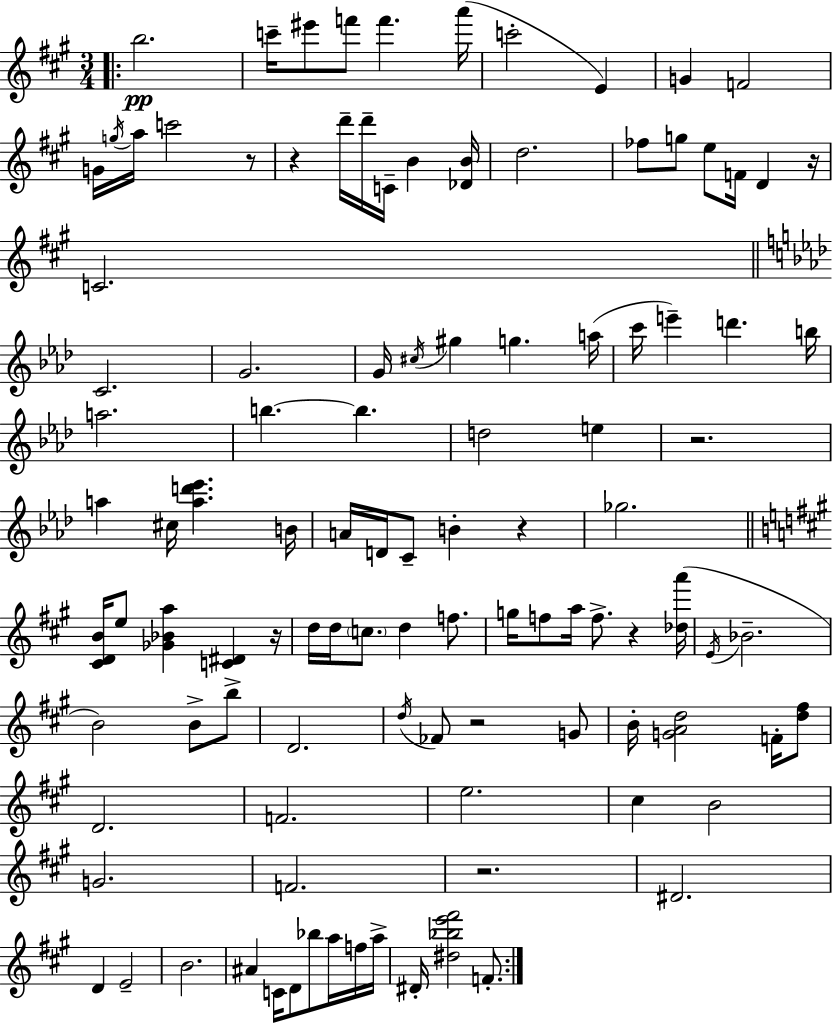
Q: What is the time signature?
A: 3/4